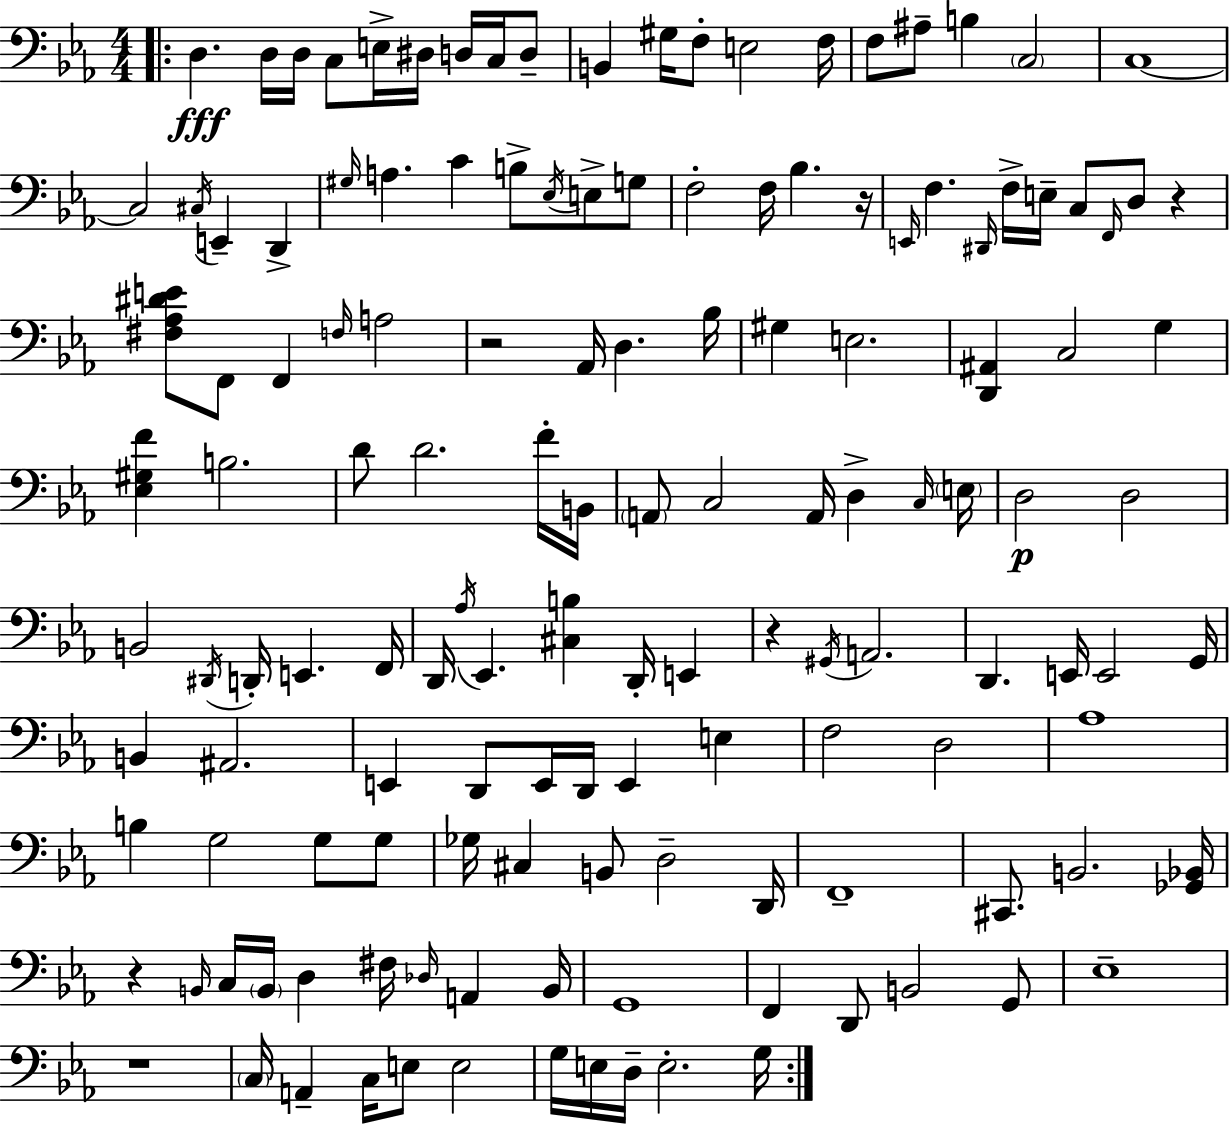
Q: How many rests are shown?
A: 6